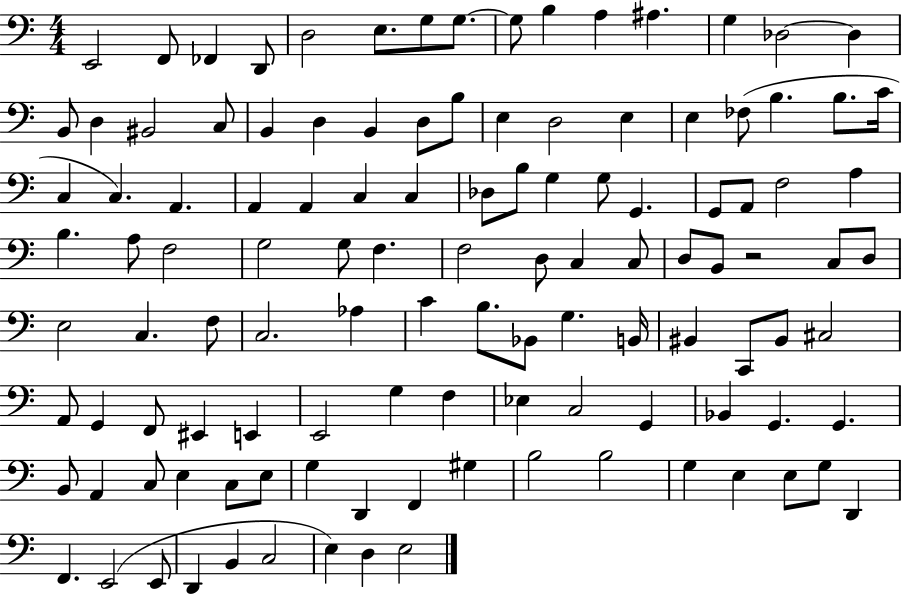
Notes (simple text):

E2/h F2/e Fb2/q D2/e D3/h E3/e. G3/e G3/e. G3/e B3/q A3/q A#3/q. G3/q Db3/h Db3/q B2/e D3/q B#2/h C3/e B2/q D3/q B2/q D3/e B3/e E3/q D3/h E3/q E3/q Fb3/e B3/q. B3/e. C4/s C3/q C3/q. A2/q. A2/q A2/q C3/q C3/q Db3/e B3/e G3/q G3/e G2/q. G2/e A2/e F3/h A3/q B3/q. A3/e F3/h G3/h G3/e F3/q. F3/h D3/e C3/q C3/e D3/e B2/e R/h C3/e D3/e E3/h C3/q. F3/e C3/h. Ab3/q C4/q B3/e. Bb2/e G3/q. B2/s B#2/q C2/e B#2/e C#3/h A2/e G2/q F2/e E#2/q E2/q E2/h G3/q F3/q Eb3/q C3/h G2/q Bb2/q G2/q. G2/q. B2/e A2/q C3/e E3/q C3/e E3/e G3/q D2/q F2/q G#3/q B3/h B3/h G3/q E3/q E3/e G3/e D2/q F2/q. E2/h E2/e D2/q B2/q C3/h E3/q D3/q E3/h